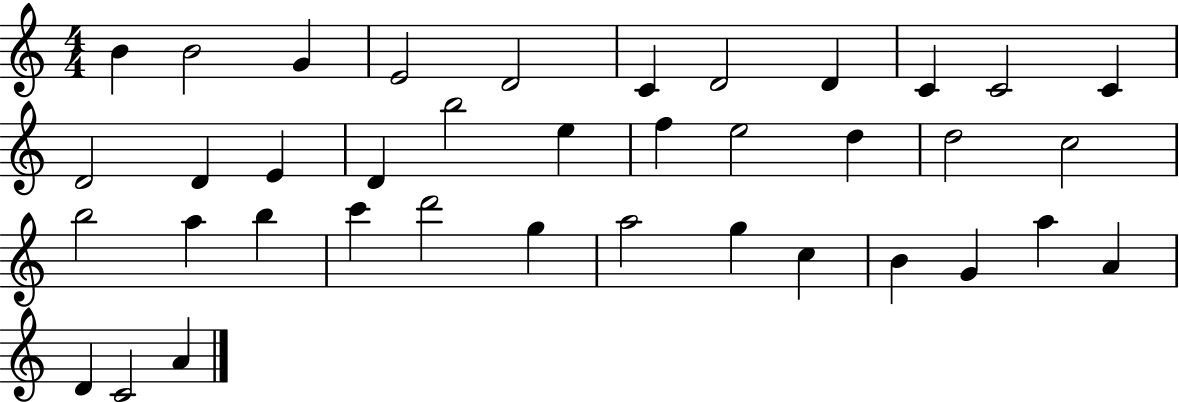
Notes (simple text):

B4/q B4/h G4/q E4/h D4/h C4/q D4/h D4/q C4/q C4/h C4/q D4/h D4/q E4/q D4/q B5/h E5/q F5/q E5/h D5/q D5/h C5/h B5/h A5/q B5/q C6/q D6/h G5/q A5/h G5/q C5/q B4/q G4/q A5/q A4/q D4/q C4/h A4/q